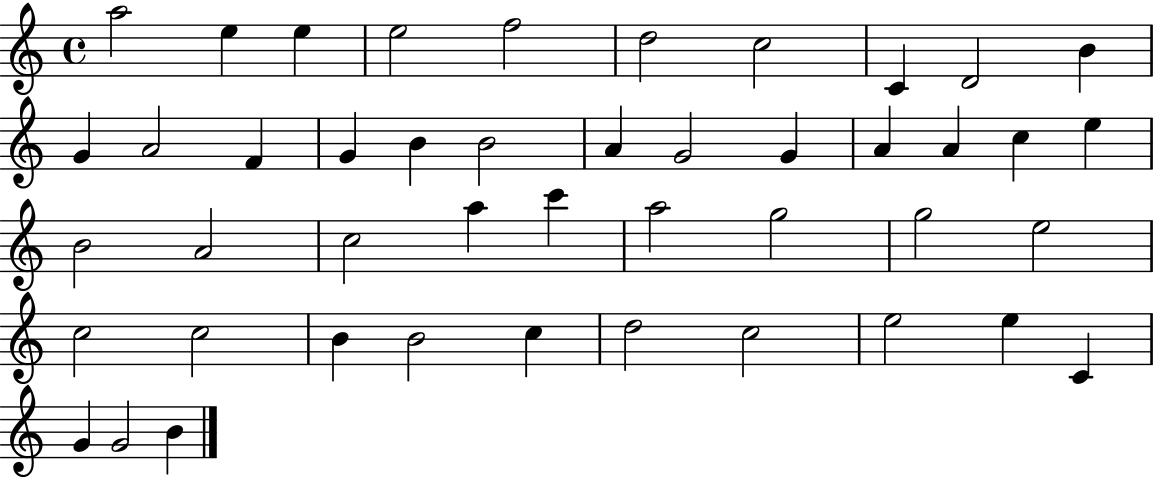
A5/h E5/q E5/q E5/h F5/h D5/h C5/h C4/q D4/h B4/q G4/q A4/h F4/q G4/q B4/q B4/h A4/q G4/h G4/q A4/q A4/q C5/q E5/q B4/h A4/h C5/h A5/q C6/q A5/h G5/h G5/h E5/h C5/h C5/h B4/q B4/h C5/q D5/h C5/h E5/h E5/q C4/q G4/q G4/h B4/q